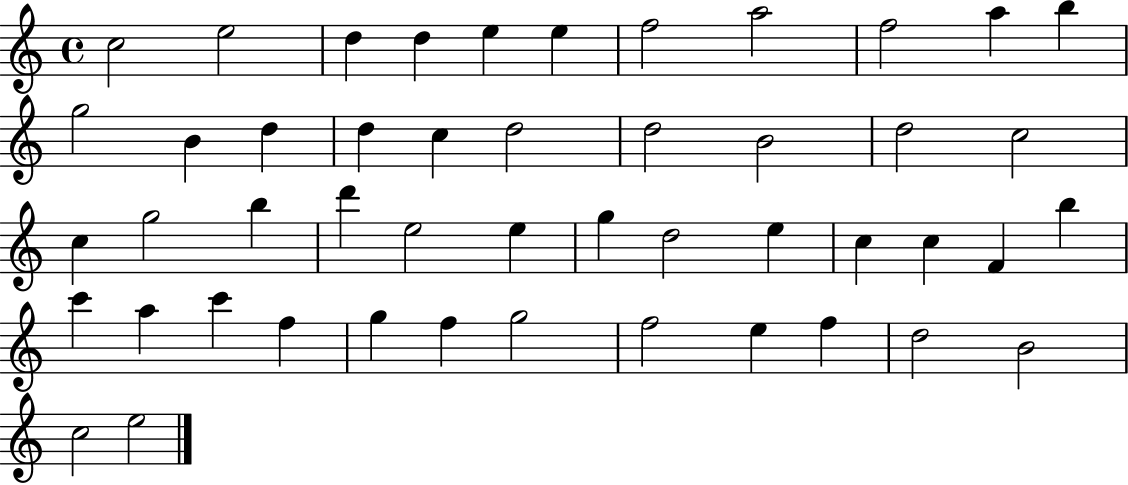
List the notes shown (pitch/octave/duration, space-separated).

C5/h E5/h D5/q D5/q E5/q E5/q F5/h A5/h F5/h A5/q B5/q G5/h B4/q D5/q D5/q C5/q D5/h D5/h B4/h D5/h C5/h C5/q G5/h B5/q D6/q E5/h E5/q G5/q D5/h E5/q C5/q C5/q F4/q B5/q C6/q A5/q C6/q F5/q G5/q F5/q G5/h F5/h E5/q F5/q D5/h B4/h C5/h E5/h